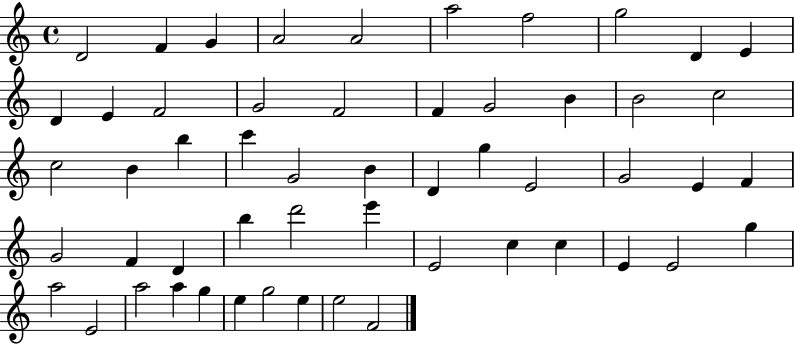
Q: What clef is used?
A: treble